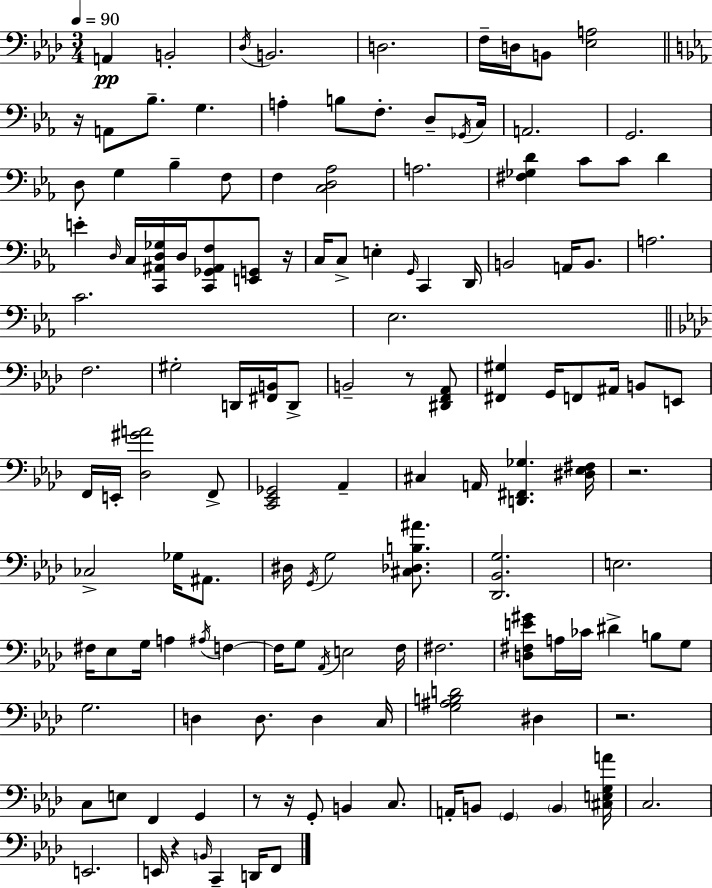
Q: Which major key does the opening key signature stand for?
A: Ab major